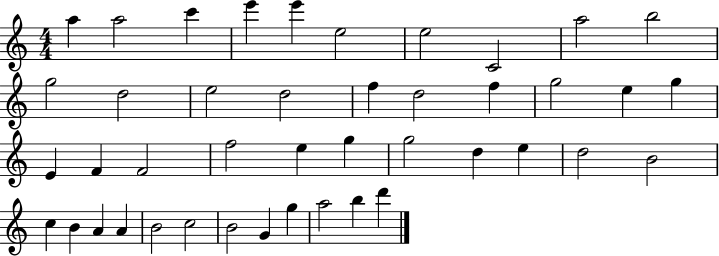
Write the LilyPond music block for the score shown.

{
  \clef treble
  \numericTimeSignature
  \time 4/4
  \key c \major
  a''4 a''2 c'''4 | e'''4 e'''4 e''2 | e''2 c'2 | a''2 b''2 | \break g''2 d''2 | e''2 d''2 | f''4 d''2 f''4 | g''2 e''4 g''4 | \break e'4 f'4 f'2 | f''2 e''4 g''4 | g''2 d''4 e''4 | d''2 b'2 | \break c''4 b'4 a'4 a'4 | b'2 c''2 | b'2 g'4 g''4 | a''2 b''4 d'''4 | \break \bar "|."
}